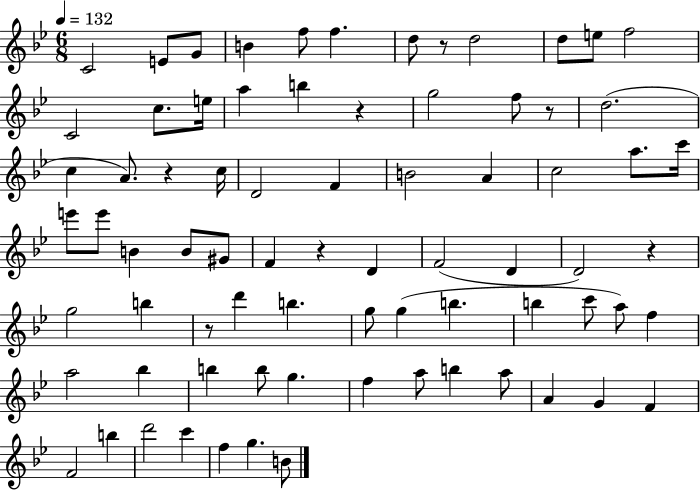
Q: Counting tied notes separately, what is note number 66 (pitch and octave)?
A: C6